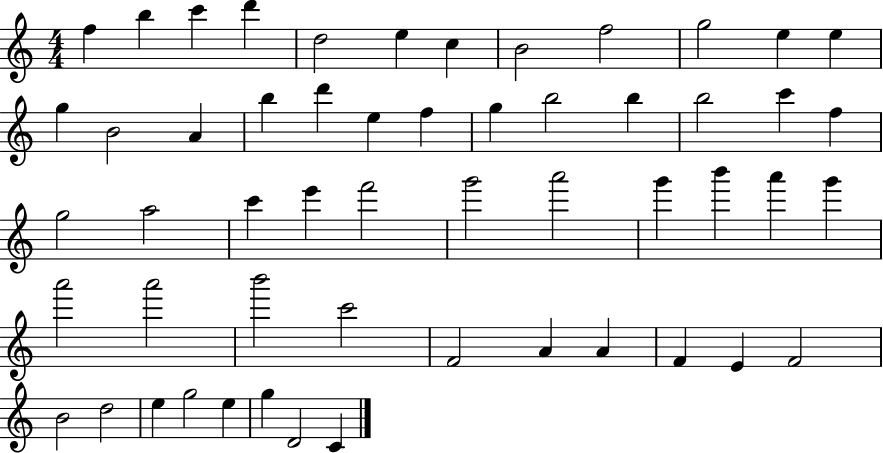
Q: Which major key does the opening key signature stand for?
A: C major